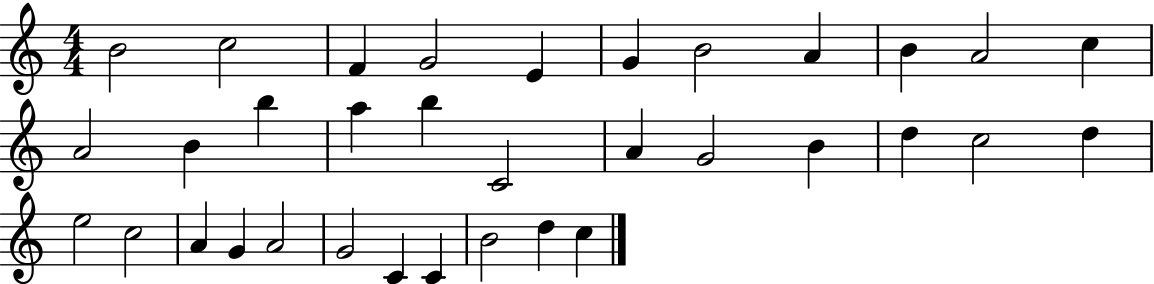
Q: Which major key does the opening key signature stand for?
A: C major